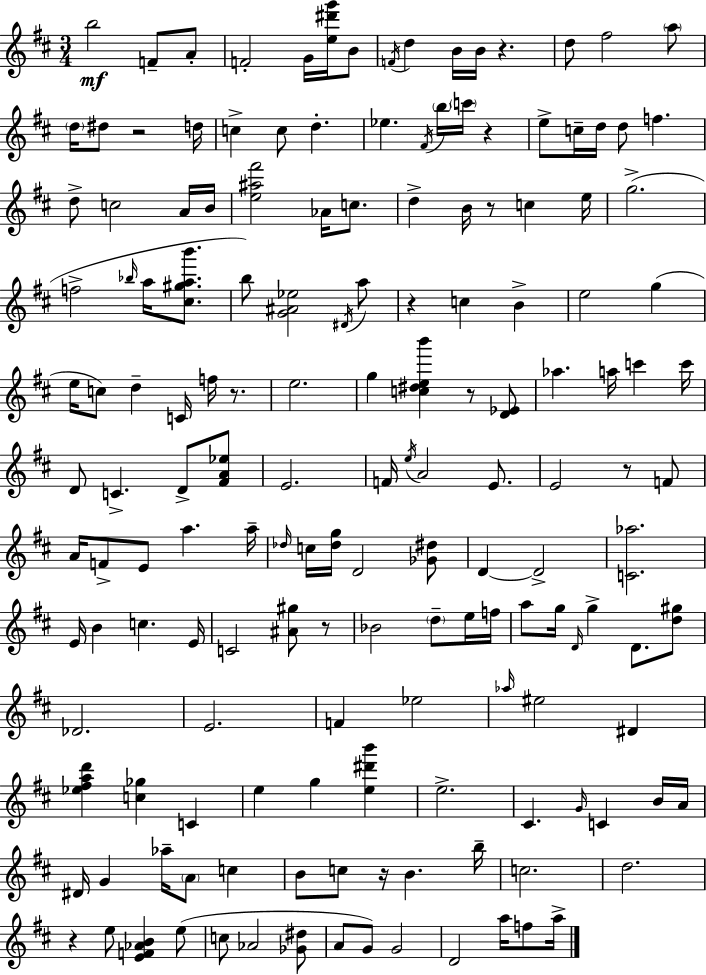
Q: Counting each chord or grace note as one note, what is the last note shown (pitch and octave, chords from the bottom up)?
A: A5